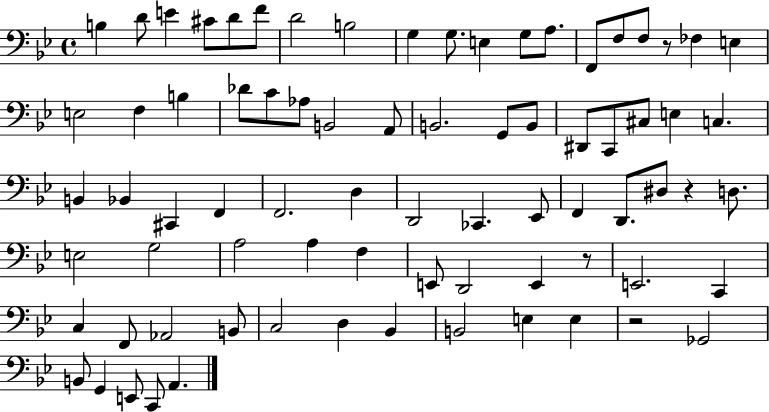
X:1
T:
M:C
L:1/8
K:Bb clef=bass
=B,2 D =E2 ^C D F | D4 =B,4 | G,2 G,3/2 =E,2 G, A,3/2 | F,, F, F, z _F,2 =E,2 |
=E,4 F,2 =B,2 | _D C _A, =B,,4 =A,, | =B,,6 G,, =B,, | ^D,, C,, ^C, =E,2 =C,3 |
=B,,2 _B,,2 ^C,,2 F,,2 | F,,6 D,2 | D,,4 _C,,3 E,, | F,,2 D,,3/2 ^D, z2 =D,3/2 |
=E,4 G,4 | A,4 A,2 F,2 | =E,, D,,4 =E,,2 z | =E,,6 C,,2 |
C,2 F,, _A,,4 =B,, | C,4 D,2 B,,2 | =B,,4 =E,2 =E,2 | z4 _G,,4 |
=B,, G,,2 =E,, C,, A,,3 |]